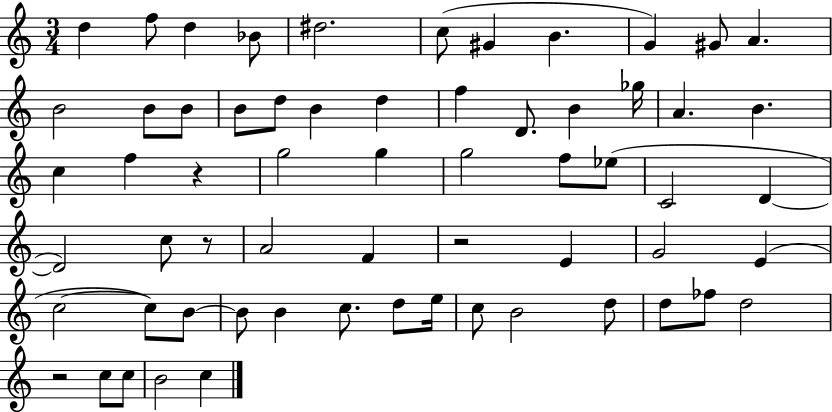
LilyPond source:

{
  \clef treble
  \numericTimeSignature
  \time 3/4
  \key c \major
  d''4 f''8 d''4 bes'8 | dis''2. | c''8( gis'4 b'4. | g'4) gis'8 a'4. | \break b'2 b'8 b'8 | b'8 d''8 b'4 d''4 | f''4 d'8. b'4 ges''16 | a'4. b'4. | \break c''4 f''4 r4 | g''2 g''4 | g''2 f''8 ees''8( | c'2 d'4~ | \break d'2) c''8 r8 | a'2 f'4 | r2 e'4 | g'2 e'4( | \break c''2~ c''8) b'8~ | b'8 b'4 c''8. d''8 e''16 | c''8 b'2 d''8 | d''8 fes''8 d''2 | \break r2 c''8 c''8 | b'2 c''4 | \bar "|."
}